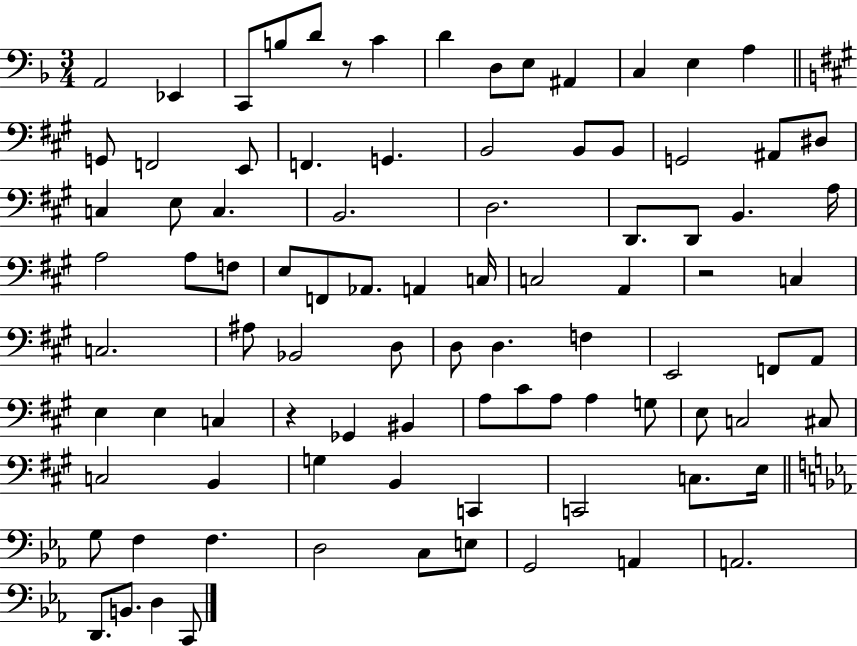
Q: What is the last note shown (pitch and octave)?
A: C2